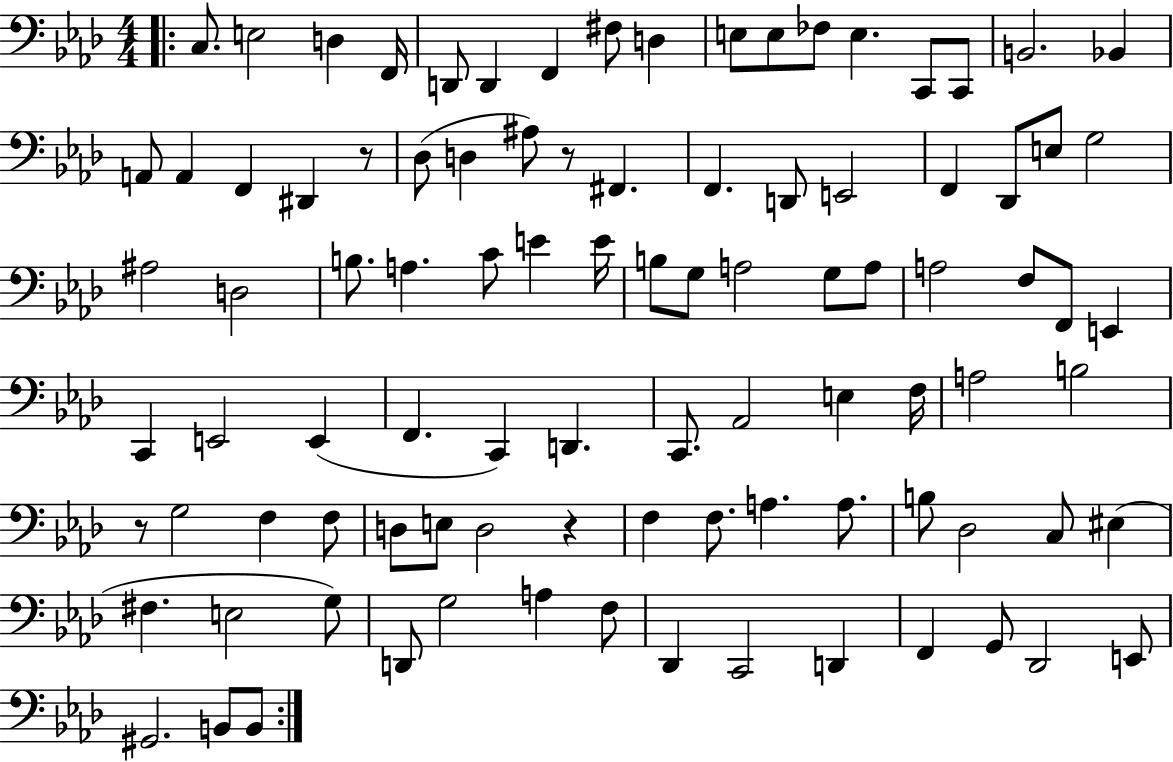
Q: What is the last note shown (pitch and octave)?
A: B2